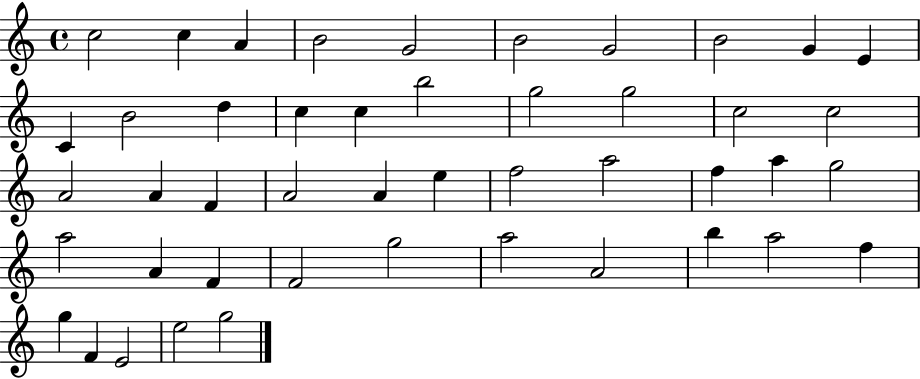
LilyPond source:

{
  \clef treble
  \time 4/4
  \defaultTimeSignature
  \key c \major
  c''2 c''4 a'4 | b'2 g'2 | b'2 g'2 | b'2 g'4 e'4 | \break c'4 b'2 d''4 | c''4 c''4 b''2 | g''2 g''2 | c''2 c''2 | \break a'2 a'4 f'4 | a'2 a'4 e''4 | f''2 a''2 | f''4 a''4 g''2 | \break a''2 a'4 f'4 | f'2 g''2 | a''2 a'2 | b''4 a''2 f''4 | \break g''4 f'4 e'2 | e''2 g''2 | \bar "|."
}